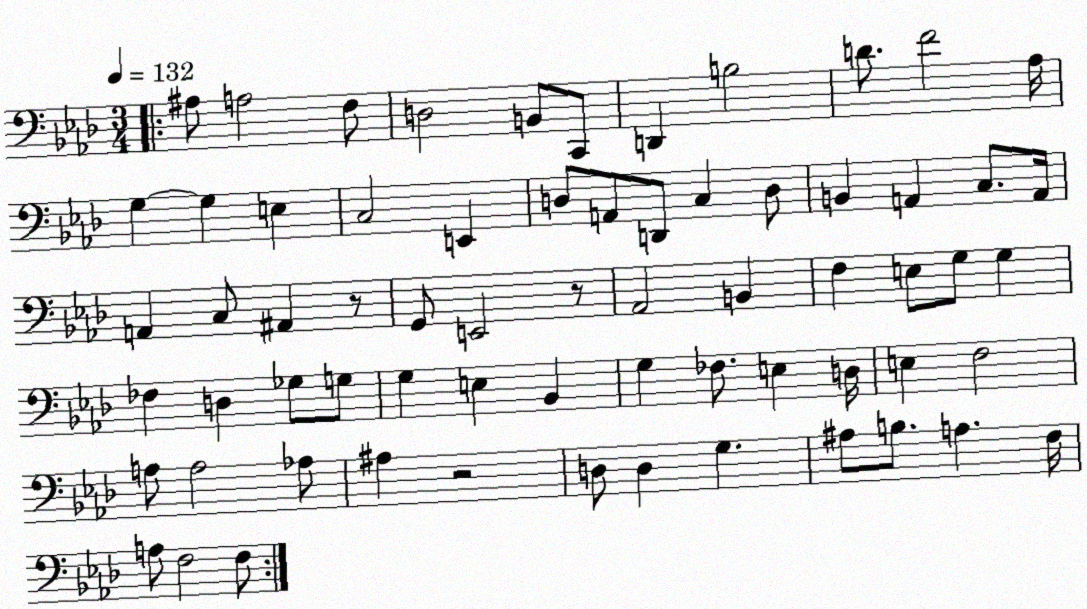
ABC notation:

X:1
T:
M:3/4
L:1/8
Q:1/4=132
K:Ab clef=bass
|: ^A, =A,4 F, | =D,4 =B,, C,, | =D,,2 =B,4 | =D3/2 F4 A,/2 |
G,2- G,2 =E,2 | C,4 =E,,2 | =D, =A,, =D,, C,2 =D, | =B,,2 =A,,2 C,3/2 =A,,/2 |
=A,,2 C, ^A,,2 z | G,, =E,,4 z | A,,4 =B,,2 | F,2 =E, G, G,2 |
_F,2 =D,2 _G, =G, | G,2 =E,2 B,,2 | G,2 _F,3/2 =E,2 =D,/2 | =E,2 F,4 |
=A, =A,4 _A, | ^A,2 z4 | =D, =D,2 G,3 | ^A, =B,3/2 =A,3 F,/2 |
=A, F,4 F, :|